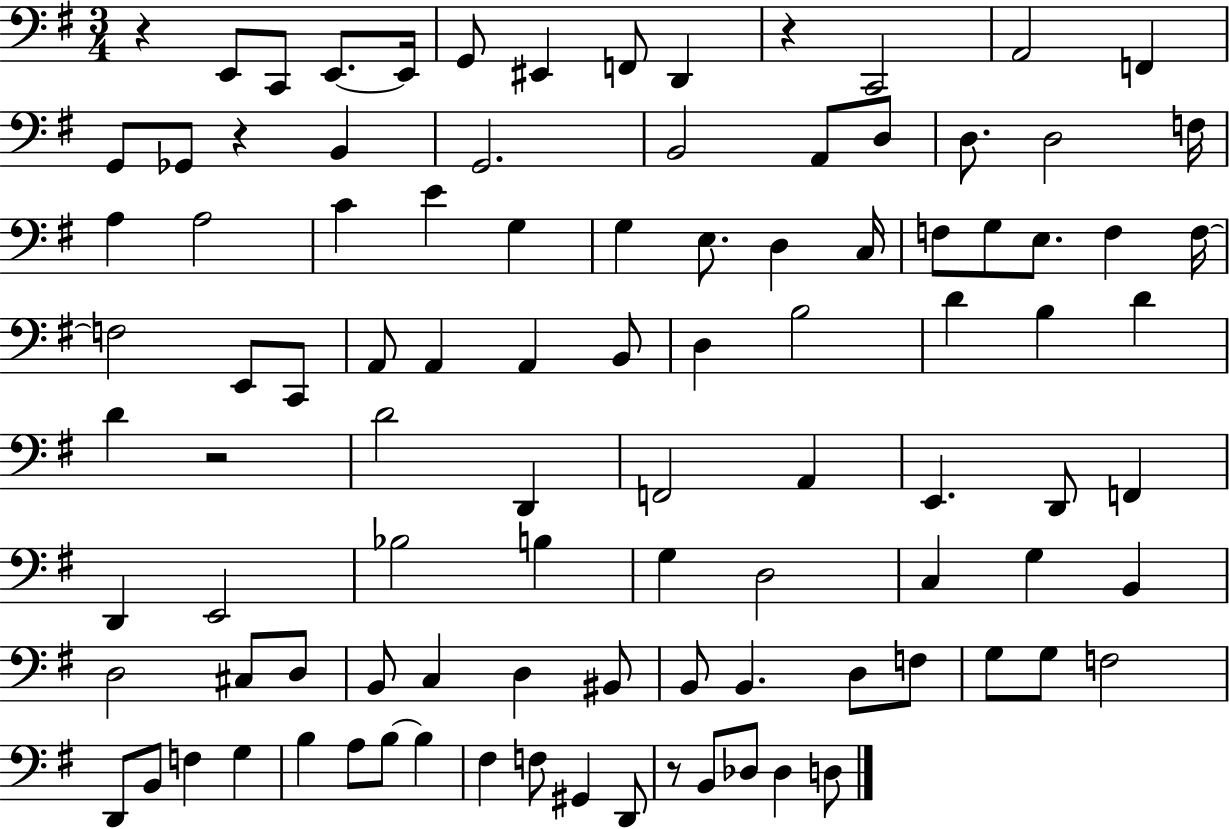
R/q E2/e C2/e E2/e. E2/s G2/e E#2/q F2/e D2/q R/q C2/h A2/h F2/q G2/e Gb2/e R/q B2/q G2/h. B2/h A2/e D3/e D3/e. D3/h F3/s A3/q A3/h C4/q E4/q G3/q G3/q E3/e. D3/q C3/s F3/e G3/e E3/e. F3/q F3/s F3/h E2/e C2/e A2/e A2/q A2/q B2/e D3/q B3/h D4/q B3/q D4/q D4/q R/h D4/h D2/q F2/h A2/q E2/q. D2/e F2/q D2/q E2/h Bb3/h B3/q G3/q D3/h C3/q G3/q B2/q D3/h C#3/e D3/e B2/e C3/q D3/q B#2/e B2/e B2/q. D3/e F3/e G3/e G3/e F3/h D2/e B2/e F3/q G3/q B3/q A3/e B3/e B3/q F#3/q F3/e G#2/q D2/e R/e B2/e Db3/e Db3/q D3/e